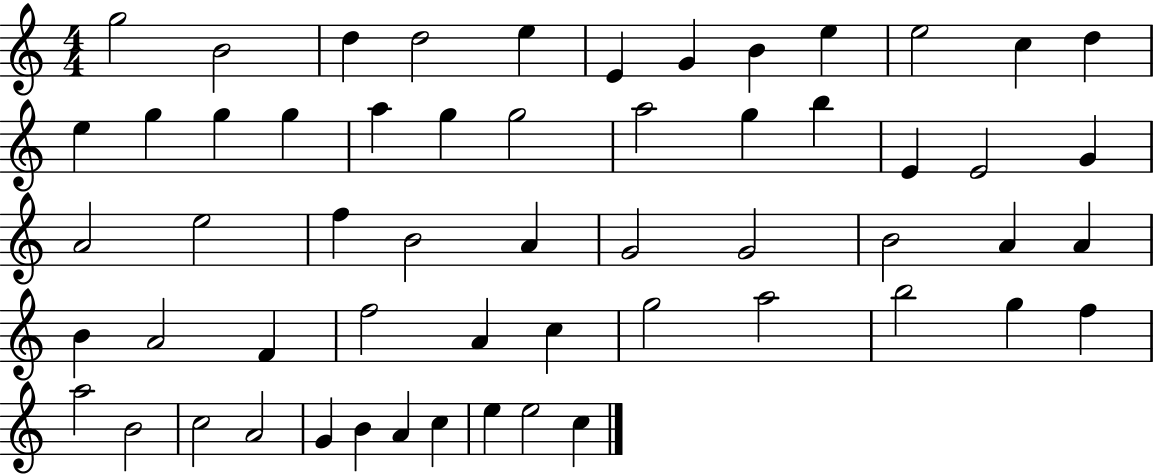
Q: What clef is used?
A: treble